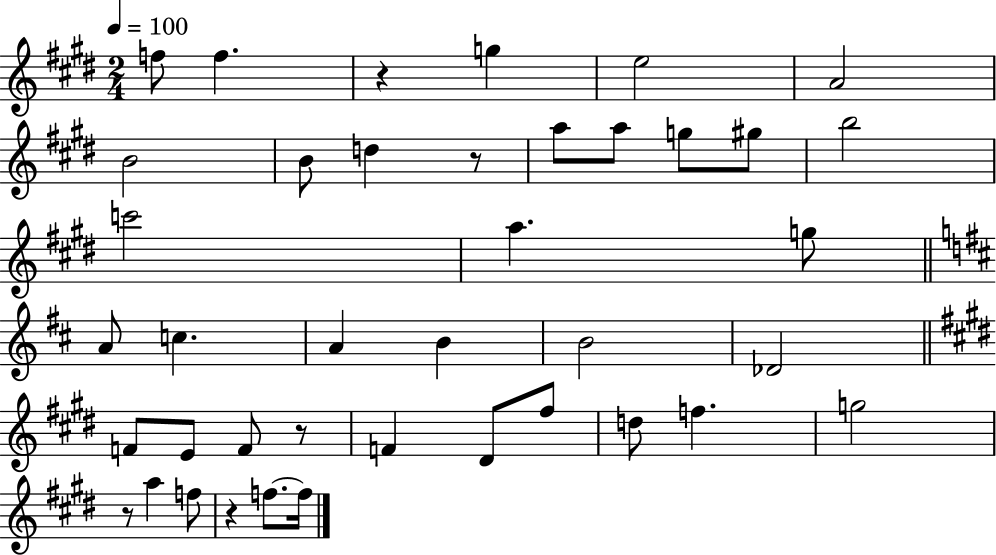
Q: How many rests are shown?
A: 5